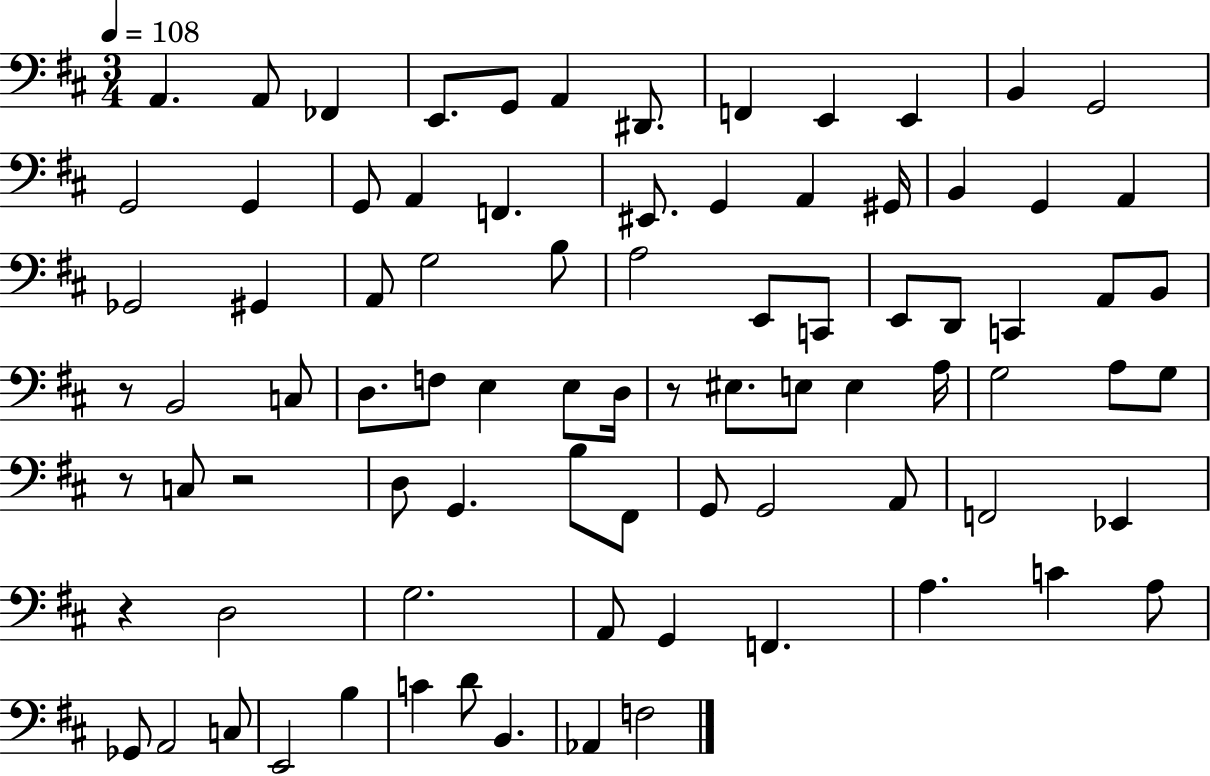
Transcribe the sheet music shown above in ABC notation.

X:1
T:
M:3/4
L:1/8
Q:1/4=108
K:D clef=bass
A,,3 A,, _F,,2 | E,,3/2 G,, A,,2 ^D,,3/2 | =F,,2 E,,2 E,,2 | B,,2 G,,4 |
G,,4 G,,2 | G,, A,,2 =F,,3 | ^E,,3/2 G,,2 A,,2 ^G,,/2 | B,,2 G,,2 A,,2 |
_G,,4 ^G,,2 | A,, G,4 B, | A,4 E,, =C,, | E,, D,, =C,,2 A,, B,, |
z B,,4 =C, | D,3/2 =F, E,2 E, D,/2 | z ^E,3/2 =E, =E,2 A,/2 | G,4 A, G, |
z =C, z4 | D, G,,3 B, F,, | G,, G,,4 A,, | =F,,4 _E,,2 |
z2 D,4 | G,6 | A,, G,,2 =F,,3 | A,3 =C2 A, |
_G,, A,,4 =C, | E,,4 B,2 | =C2 D B,,3 | _A,,2 =F,4 |]